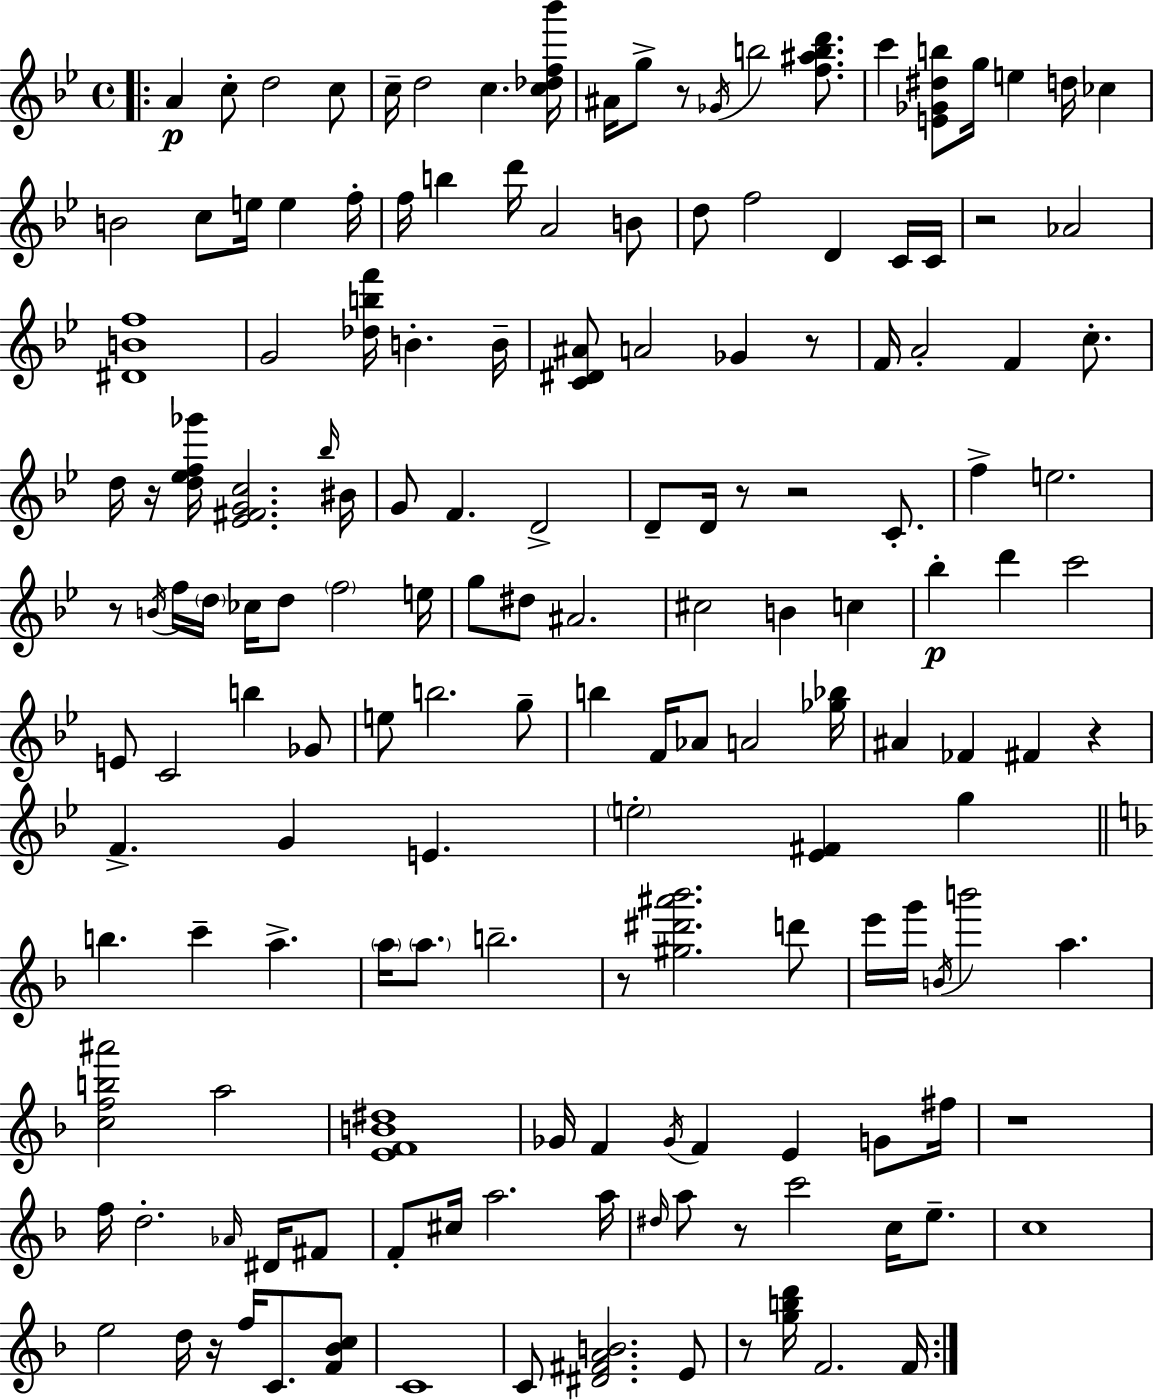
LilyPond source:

{
  \clef treble
  \time 4/4
  \defaultTimeSignature
  \key g \minor
  \repeat volta 2 { \bar ".|:" a'4\p c''8-. d''2 c''8 | c''16-- d''2 c''4. <c'' des'' f'' bes'''>16 | ais'16 g''8-> r8 \acciaccatura { ges'16 } b''2 <f'' ais'' b'' d'''>8. | c'''4 <e' ges' dis'' b''>8 g''16 e''4 d''16 ces''4 | \break b'2 c''8 e''16 e''4 f''16-. | f''16 b''4 d'''16 a'2 b'8 | d''8 f''2 d'4 c'16 c'16 | r2 aes'2 | \break <dis' b' f''>1 | g'2 <des'' b'' f'''>16 b'4.-. b'16-- | <c' dis' ais'>8 a'2 ges'4 r8 | f'16 a'2-. f'4 c''8.-. | \break d''16 r16 <d'' ees'' f'' ges'''>16 <ees' fis' g' c''>2. \grace { bes''16 } bis'16 | g'8 f'4. d'2-> | d'8-- d'16 r8 r2 c'8.-. | f''4-> e''2. | \break r8 \acciaccatura { b'16 } f''16 \parenthesize d''16 ces''16 d''8 \parenthesize f''2 e''16 | g''8 dis''8 ais'2. | cis''2 b'4 c''4 | bes''4-.\p d'''4 c'''2 | \break e'8 c'2 b''4 ges'8 | e''8 b''2. g''8-- | b''4 f'16 aes'8 a'2 <ges'' bes''>16 | ais'4 fes'4 fis'4 r4 | \break f'4.-> g'4 e'4. | \parenthesize e''2-. <ees' fis'>4 g''4 | \bar "||" \break \key d \minor b''4. c'''4-- a''4.-> | \parenthesize a''16 \parenthesize a''8. b''2.-- | r8 <gis'' dis''' ais''' bes'''>2. d'''8 | e'''16 g'''16 \acciaccatura { b'16 } b'''2 a''4. | \break <c'' f'' b'' ais'''>2 a''2 | <e' f' b' dis''>1 | ges'16 f'4 \acciaccatura { ges'16 } f'4 e'4 g'8 fis''16 | r1 | \break f''16 d''2.-. \grace { aes'16 } dis'16 fis'8 | f'8-. cis''16 a''2. a''16 | \grace { dis''16 } a''8 r8 c'''2 c''16 e''8.-- | c''1 | \break e''2 d''16 r16 f''16 c'8. <f' bes' c''>8 | c'1 | c'8 <dis' fis' a' b'>2. e'8 | r8 <g'' b'' d'''>16 f'2. f'16 | \break }
}